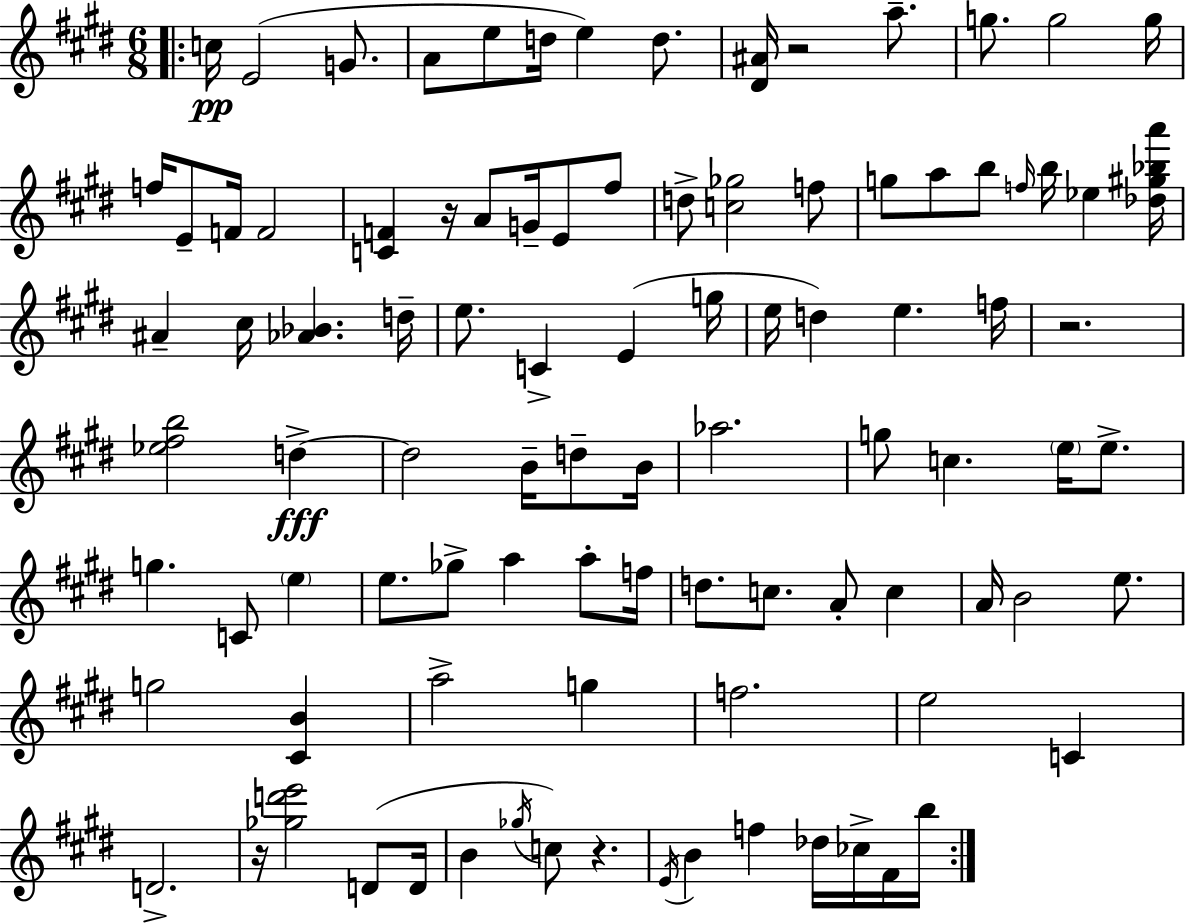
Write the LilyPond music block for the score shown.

{
  \clef treble
  \numericTimeSignature
  \time 6/8
  \key e \major
  \repeat volta 2 { \bar ".|:" c''16\pp e'2( g'8. | a'8 e''8 d''16 e''4) d''8. | <dis' ais'>16 r2 a''8.-- | g''8. g''2 g''16 | \break f''16 e'8-- f'16 f'2 | <c' f'>4 r16 a'8 g'16-- e'8 fis''8 | d''8-> <c'' ges''>2 f''8 | g''8 a''8 b''8 \grace { f''16 } b''16 ees''4 <des'' gis'' bes'' a'''>16 | \break ais'4-- cis''16 <aes' bes'>4. d''16-- | e''8. c'4-> e'4( g''16 | e''16 d''4) e''4. f''16 | r2. | \break <ees'' fis'' b''>2 d''4->~\fff | d''2 b'16-- d''8-- b'16 | aes''2. | g''8 c''4. \parenthesize e''16 e''8.-> | \break g''4. c'8 \parenthesize e''4 | e''8. ges''8-> a''4 a''8-. f''16 | d''8. c''8. a'8-. c''4 | a'16 b'2 e''8. | \break g''2 <cis' b'>4 | a''2-> g''4 | f''2. | e''2 c'4 | \break d'2.-> | r16 <ges'' d''' e'''>2 d'8( d'16 | b'4 \acciaccatura { ges''16 }) c''8 r4. | \acciaccatura { e'16 } b'4 f''4 des''16 ces''16-> fis'16 b''16 | \break }
}